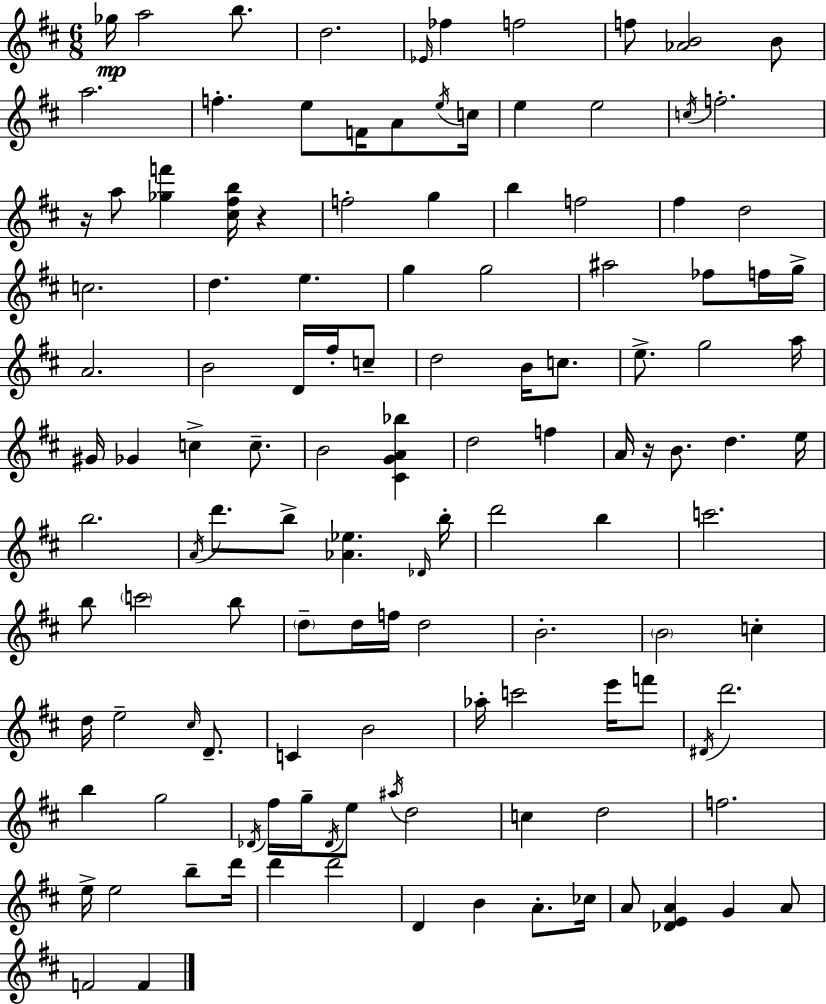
Gb5/s A5/h B5/e. D5/h. {Eb4/s} Fb5/q F5/h F5/e [Ab4,B4]/h B4/e A5/h. F5/q. E5/e F4/s A4/e {E5/s} C5/s E5/q E5/h {C5/s} F5/h. R/s A5/e [Gb5,F6]/q [C#5,F#5,B5]/s R/q F5/h G5/q B5/q F5/h F#5/q D5/h C5/h. D5/q. E5/q. G5/q G5/h A#5/h Fb5/e F5/s G5/s A4/h. B4/h D4/s F#5/s C5/e D5/h B4/s C5/e. E5/e. G5/h A5/s G#4/s Gb4/q C5/q C5/e. B4/h [C#4,G4,A4,Bb5]/q D5/h F5/q A4/s R/s B4/e. D5/q. E5/s B5/h. {A4/s} D6/e. B5/e [Ab4,Eb5]/q. {Db4/s} B5/s D6/h B5/q C6/h. B5/e C6/h B5/e D5/e D5/s F5/s D5/h B4/h. B4/h C5/q D5/s E5/h {C#5/s} D4/e. C4/q B4/h Ab5/s C6/h E6/s F6/e {D#4/s} D6/h. B5/q G5/h {Db4/s} F#5/s G5/s {Db4/s} E5/e {A#5/s} D5/h C5/q D5/h F5/h. E5/s E5/h B5/e D6/s D6/q D6/h D4/q B4/q A4/e. Cb5/s A4/e [Db4,E4,A4]/q G4/q A4/e F4/h F4/q